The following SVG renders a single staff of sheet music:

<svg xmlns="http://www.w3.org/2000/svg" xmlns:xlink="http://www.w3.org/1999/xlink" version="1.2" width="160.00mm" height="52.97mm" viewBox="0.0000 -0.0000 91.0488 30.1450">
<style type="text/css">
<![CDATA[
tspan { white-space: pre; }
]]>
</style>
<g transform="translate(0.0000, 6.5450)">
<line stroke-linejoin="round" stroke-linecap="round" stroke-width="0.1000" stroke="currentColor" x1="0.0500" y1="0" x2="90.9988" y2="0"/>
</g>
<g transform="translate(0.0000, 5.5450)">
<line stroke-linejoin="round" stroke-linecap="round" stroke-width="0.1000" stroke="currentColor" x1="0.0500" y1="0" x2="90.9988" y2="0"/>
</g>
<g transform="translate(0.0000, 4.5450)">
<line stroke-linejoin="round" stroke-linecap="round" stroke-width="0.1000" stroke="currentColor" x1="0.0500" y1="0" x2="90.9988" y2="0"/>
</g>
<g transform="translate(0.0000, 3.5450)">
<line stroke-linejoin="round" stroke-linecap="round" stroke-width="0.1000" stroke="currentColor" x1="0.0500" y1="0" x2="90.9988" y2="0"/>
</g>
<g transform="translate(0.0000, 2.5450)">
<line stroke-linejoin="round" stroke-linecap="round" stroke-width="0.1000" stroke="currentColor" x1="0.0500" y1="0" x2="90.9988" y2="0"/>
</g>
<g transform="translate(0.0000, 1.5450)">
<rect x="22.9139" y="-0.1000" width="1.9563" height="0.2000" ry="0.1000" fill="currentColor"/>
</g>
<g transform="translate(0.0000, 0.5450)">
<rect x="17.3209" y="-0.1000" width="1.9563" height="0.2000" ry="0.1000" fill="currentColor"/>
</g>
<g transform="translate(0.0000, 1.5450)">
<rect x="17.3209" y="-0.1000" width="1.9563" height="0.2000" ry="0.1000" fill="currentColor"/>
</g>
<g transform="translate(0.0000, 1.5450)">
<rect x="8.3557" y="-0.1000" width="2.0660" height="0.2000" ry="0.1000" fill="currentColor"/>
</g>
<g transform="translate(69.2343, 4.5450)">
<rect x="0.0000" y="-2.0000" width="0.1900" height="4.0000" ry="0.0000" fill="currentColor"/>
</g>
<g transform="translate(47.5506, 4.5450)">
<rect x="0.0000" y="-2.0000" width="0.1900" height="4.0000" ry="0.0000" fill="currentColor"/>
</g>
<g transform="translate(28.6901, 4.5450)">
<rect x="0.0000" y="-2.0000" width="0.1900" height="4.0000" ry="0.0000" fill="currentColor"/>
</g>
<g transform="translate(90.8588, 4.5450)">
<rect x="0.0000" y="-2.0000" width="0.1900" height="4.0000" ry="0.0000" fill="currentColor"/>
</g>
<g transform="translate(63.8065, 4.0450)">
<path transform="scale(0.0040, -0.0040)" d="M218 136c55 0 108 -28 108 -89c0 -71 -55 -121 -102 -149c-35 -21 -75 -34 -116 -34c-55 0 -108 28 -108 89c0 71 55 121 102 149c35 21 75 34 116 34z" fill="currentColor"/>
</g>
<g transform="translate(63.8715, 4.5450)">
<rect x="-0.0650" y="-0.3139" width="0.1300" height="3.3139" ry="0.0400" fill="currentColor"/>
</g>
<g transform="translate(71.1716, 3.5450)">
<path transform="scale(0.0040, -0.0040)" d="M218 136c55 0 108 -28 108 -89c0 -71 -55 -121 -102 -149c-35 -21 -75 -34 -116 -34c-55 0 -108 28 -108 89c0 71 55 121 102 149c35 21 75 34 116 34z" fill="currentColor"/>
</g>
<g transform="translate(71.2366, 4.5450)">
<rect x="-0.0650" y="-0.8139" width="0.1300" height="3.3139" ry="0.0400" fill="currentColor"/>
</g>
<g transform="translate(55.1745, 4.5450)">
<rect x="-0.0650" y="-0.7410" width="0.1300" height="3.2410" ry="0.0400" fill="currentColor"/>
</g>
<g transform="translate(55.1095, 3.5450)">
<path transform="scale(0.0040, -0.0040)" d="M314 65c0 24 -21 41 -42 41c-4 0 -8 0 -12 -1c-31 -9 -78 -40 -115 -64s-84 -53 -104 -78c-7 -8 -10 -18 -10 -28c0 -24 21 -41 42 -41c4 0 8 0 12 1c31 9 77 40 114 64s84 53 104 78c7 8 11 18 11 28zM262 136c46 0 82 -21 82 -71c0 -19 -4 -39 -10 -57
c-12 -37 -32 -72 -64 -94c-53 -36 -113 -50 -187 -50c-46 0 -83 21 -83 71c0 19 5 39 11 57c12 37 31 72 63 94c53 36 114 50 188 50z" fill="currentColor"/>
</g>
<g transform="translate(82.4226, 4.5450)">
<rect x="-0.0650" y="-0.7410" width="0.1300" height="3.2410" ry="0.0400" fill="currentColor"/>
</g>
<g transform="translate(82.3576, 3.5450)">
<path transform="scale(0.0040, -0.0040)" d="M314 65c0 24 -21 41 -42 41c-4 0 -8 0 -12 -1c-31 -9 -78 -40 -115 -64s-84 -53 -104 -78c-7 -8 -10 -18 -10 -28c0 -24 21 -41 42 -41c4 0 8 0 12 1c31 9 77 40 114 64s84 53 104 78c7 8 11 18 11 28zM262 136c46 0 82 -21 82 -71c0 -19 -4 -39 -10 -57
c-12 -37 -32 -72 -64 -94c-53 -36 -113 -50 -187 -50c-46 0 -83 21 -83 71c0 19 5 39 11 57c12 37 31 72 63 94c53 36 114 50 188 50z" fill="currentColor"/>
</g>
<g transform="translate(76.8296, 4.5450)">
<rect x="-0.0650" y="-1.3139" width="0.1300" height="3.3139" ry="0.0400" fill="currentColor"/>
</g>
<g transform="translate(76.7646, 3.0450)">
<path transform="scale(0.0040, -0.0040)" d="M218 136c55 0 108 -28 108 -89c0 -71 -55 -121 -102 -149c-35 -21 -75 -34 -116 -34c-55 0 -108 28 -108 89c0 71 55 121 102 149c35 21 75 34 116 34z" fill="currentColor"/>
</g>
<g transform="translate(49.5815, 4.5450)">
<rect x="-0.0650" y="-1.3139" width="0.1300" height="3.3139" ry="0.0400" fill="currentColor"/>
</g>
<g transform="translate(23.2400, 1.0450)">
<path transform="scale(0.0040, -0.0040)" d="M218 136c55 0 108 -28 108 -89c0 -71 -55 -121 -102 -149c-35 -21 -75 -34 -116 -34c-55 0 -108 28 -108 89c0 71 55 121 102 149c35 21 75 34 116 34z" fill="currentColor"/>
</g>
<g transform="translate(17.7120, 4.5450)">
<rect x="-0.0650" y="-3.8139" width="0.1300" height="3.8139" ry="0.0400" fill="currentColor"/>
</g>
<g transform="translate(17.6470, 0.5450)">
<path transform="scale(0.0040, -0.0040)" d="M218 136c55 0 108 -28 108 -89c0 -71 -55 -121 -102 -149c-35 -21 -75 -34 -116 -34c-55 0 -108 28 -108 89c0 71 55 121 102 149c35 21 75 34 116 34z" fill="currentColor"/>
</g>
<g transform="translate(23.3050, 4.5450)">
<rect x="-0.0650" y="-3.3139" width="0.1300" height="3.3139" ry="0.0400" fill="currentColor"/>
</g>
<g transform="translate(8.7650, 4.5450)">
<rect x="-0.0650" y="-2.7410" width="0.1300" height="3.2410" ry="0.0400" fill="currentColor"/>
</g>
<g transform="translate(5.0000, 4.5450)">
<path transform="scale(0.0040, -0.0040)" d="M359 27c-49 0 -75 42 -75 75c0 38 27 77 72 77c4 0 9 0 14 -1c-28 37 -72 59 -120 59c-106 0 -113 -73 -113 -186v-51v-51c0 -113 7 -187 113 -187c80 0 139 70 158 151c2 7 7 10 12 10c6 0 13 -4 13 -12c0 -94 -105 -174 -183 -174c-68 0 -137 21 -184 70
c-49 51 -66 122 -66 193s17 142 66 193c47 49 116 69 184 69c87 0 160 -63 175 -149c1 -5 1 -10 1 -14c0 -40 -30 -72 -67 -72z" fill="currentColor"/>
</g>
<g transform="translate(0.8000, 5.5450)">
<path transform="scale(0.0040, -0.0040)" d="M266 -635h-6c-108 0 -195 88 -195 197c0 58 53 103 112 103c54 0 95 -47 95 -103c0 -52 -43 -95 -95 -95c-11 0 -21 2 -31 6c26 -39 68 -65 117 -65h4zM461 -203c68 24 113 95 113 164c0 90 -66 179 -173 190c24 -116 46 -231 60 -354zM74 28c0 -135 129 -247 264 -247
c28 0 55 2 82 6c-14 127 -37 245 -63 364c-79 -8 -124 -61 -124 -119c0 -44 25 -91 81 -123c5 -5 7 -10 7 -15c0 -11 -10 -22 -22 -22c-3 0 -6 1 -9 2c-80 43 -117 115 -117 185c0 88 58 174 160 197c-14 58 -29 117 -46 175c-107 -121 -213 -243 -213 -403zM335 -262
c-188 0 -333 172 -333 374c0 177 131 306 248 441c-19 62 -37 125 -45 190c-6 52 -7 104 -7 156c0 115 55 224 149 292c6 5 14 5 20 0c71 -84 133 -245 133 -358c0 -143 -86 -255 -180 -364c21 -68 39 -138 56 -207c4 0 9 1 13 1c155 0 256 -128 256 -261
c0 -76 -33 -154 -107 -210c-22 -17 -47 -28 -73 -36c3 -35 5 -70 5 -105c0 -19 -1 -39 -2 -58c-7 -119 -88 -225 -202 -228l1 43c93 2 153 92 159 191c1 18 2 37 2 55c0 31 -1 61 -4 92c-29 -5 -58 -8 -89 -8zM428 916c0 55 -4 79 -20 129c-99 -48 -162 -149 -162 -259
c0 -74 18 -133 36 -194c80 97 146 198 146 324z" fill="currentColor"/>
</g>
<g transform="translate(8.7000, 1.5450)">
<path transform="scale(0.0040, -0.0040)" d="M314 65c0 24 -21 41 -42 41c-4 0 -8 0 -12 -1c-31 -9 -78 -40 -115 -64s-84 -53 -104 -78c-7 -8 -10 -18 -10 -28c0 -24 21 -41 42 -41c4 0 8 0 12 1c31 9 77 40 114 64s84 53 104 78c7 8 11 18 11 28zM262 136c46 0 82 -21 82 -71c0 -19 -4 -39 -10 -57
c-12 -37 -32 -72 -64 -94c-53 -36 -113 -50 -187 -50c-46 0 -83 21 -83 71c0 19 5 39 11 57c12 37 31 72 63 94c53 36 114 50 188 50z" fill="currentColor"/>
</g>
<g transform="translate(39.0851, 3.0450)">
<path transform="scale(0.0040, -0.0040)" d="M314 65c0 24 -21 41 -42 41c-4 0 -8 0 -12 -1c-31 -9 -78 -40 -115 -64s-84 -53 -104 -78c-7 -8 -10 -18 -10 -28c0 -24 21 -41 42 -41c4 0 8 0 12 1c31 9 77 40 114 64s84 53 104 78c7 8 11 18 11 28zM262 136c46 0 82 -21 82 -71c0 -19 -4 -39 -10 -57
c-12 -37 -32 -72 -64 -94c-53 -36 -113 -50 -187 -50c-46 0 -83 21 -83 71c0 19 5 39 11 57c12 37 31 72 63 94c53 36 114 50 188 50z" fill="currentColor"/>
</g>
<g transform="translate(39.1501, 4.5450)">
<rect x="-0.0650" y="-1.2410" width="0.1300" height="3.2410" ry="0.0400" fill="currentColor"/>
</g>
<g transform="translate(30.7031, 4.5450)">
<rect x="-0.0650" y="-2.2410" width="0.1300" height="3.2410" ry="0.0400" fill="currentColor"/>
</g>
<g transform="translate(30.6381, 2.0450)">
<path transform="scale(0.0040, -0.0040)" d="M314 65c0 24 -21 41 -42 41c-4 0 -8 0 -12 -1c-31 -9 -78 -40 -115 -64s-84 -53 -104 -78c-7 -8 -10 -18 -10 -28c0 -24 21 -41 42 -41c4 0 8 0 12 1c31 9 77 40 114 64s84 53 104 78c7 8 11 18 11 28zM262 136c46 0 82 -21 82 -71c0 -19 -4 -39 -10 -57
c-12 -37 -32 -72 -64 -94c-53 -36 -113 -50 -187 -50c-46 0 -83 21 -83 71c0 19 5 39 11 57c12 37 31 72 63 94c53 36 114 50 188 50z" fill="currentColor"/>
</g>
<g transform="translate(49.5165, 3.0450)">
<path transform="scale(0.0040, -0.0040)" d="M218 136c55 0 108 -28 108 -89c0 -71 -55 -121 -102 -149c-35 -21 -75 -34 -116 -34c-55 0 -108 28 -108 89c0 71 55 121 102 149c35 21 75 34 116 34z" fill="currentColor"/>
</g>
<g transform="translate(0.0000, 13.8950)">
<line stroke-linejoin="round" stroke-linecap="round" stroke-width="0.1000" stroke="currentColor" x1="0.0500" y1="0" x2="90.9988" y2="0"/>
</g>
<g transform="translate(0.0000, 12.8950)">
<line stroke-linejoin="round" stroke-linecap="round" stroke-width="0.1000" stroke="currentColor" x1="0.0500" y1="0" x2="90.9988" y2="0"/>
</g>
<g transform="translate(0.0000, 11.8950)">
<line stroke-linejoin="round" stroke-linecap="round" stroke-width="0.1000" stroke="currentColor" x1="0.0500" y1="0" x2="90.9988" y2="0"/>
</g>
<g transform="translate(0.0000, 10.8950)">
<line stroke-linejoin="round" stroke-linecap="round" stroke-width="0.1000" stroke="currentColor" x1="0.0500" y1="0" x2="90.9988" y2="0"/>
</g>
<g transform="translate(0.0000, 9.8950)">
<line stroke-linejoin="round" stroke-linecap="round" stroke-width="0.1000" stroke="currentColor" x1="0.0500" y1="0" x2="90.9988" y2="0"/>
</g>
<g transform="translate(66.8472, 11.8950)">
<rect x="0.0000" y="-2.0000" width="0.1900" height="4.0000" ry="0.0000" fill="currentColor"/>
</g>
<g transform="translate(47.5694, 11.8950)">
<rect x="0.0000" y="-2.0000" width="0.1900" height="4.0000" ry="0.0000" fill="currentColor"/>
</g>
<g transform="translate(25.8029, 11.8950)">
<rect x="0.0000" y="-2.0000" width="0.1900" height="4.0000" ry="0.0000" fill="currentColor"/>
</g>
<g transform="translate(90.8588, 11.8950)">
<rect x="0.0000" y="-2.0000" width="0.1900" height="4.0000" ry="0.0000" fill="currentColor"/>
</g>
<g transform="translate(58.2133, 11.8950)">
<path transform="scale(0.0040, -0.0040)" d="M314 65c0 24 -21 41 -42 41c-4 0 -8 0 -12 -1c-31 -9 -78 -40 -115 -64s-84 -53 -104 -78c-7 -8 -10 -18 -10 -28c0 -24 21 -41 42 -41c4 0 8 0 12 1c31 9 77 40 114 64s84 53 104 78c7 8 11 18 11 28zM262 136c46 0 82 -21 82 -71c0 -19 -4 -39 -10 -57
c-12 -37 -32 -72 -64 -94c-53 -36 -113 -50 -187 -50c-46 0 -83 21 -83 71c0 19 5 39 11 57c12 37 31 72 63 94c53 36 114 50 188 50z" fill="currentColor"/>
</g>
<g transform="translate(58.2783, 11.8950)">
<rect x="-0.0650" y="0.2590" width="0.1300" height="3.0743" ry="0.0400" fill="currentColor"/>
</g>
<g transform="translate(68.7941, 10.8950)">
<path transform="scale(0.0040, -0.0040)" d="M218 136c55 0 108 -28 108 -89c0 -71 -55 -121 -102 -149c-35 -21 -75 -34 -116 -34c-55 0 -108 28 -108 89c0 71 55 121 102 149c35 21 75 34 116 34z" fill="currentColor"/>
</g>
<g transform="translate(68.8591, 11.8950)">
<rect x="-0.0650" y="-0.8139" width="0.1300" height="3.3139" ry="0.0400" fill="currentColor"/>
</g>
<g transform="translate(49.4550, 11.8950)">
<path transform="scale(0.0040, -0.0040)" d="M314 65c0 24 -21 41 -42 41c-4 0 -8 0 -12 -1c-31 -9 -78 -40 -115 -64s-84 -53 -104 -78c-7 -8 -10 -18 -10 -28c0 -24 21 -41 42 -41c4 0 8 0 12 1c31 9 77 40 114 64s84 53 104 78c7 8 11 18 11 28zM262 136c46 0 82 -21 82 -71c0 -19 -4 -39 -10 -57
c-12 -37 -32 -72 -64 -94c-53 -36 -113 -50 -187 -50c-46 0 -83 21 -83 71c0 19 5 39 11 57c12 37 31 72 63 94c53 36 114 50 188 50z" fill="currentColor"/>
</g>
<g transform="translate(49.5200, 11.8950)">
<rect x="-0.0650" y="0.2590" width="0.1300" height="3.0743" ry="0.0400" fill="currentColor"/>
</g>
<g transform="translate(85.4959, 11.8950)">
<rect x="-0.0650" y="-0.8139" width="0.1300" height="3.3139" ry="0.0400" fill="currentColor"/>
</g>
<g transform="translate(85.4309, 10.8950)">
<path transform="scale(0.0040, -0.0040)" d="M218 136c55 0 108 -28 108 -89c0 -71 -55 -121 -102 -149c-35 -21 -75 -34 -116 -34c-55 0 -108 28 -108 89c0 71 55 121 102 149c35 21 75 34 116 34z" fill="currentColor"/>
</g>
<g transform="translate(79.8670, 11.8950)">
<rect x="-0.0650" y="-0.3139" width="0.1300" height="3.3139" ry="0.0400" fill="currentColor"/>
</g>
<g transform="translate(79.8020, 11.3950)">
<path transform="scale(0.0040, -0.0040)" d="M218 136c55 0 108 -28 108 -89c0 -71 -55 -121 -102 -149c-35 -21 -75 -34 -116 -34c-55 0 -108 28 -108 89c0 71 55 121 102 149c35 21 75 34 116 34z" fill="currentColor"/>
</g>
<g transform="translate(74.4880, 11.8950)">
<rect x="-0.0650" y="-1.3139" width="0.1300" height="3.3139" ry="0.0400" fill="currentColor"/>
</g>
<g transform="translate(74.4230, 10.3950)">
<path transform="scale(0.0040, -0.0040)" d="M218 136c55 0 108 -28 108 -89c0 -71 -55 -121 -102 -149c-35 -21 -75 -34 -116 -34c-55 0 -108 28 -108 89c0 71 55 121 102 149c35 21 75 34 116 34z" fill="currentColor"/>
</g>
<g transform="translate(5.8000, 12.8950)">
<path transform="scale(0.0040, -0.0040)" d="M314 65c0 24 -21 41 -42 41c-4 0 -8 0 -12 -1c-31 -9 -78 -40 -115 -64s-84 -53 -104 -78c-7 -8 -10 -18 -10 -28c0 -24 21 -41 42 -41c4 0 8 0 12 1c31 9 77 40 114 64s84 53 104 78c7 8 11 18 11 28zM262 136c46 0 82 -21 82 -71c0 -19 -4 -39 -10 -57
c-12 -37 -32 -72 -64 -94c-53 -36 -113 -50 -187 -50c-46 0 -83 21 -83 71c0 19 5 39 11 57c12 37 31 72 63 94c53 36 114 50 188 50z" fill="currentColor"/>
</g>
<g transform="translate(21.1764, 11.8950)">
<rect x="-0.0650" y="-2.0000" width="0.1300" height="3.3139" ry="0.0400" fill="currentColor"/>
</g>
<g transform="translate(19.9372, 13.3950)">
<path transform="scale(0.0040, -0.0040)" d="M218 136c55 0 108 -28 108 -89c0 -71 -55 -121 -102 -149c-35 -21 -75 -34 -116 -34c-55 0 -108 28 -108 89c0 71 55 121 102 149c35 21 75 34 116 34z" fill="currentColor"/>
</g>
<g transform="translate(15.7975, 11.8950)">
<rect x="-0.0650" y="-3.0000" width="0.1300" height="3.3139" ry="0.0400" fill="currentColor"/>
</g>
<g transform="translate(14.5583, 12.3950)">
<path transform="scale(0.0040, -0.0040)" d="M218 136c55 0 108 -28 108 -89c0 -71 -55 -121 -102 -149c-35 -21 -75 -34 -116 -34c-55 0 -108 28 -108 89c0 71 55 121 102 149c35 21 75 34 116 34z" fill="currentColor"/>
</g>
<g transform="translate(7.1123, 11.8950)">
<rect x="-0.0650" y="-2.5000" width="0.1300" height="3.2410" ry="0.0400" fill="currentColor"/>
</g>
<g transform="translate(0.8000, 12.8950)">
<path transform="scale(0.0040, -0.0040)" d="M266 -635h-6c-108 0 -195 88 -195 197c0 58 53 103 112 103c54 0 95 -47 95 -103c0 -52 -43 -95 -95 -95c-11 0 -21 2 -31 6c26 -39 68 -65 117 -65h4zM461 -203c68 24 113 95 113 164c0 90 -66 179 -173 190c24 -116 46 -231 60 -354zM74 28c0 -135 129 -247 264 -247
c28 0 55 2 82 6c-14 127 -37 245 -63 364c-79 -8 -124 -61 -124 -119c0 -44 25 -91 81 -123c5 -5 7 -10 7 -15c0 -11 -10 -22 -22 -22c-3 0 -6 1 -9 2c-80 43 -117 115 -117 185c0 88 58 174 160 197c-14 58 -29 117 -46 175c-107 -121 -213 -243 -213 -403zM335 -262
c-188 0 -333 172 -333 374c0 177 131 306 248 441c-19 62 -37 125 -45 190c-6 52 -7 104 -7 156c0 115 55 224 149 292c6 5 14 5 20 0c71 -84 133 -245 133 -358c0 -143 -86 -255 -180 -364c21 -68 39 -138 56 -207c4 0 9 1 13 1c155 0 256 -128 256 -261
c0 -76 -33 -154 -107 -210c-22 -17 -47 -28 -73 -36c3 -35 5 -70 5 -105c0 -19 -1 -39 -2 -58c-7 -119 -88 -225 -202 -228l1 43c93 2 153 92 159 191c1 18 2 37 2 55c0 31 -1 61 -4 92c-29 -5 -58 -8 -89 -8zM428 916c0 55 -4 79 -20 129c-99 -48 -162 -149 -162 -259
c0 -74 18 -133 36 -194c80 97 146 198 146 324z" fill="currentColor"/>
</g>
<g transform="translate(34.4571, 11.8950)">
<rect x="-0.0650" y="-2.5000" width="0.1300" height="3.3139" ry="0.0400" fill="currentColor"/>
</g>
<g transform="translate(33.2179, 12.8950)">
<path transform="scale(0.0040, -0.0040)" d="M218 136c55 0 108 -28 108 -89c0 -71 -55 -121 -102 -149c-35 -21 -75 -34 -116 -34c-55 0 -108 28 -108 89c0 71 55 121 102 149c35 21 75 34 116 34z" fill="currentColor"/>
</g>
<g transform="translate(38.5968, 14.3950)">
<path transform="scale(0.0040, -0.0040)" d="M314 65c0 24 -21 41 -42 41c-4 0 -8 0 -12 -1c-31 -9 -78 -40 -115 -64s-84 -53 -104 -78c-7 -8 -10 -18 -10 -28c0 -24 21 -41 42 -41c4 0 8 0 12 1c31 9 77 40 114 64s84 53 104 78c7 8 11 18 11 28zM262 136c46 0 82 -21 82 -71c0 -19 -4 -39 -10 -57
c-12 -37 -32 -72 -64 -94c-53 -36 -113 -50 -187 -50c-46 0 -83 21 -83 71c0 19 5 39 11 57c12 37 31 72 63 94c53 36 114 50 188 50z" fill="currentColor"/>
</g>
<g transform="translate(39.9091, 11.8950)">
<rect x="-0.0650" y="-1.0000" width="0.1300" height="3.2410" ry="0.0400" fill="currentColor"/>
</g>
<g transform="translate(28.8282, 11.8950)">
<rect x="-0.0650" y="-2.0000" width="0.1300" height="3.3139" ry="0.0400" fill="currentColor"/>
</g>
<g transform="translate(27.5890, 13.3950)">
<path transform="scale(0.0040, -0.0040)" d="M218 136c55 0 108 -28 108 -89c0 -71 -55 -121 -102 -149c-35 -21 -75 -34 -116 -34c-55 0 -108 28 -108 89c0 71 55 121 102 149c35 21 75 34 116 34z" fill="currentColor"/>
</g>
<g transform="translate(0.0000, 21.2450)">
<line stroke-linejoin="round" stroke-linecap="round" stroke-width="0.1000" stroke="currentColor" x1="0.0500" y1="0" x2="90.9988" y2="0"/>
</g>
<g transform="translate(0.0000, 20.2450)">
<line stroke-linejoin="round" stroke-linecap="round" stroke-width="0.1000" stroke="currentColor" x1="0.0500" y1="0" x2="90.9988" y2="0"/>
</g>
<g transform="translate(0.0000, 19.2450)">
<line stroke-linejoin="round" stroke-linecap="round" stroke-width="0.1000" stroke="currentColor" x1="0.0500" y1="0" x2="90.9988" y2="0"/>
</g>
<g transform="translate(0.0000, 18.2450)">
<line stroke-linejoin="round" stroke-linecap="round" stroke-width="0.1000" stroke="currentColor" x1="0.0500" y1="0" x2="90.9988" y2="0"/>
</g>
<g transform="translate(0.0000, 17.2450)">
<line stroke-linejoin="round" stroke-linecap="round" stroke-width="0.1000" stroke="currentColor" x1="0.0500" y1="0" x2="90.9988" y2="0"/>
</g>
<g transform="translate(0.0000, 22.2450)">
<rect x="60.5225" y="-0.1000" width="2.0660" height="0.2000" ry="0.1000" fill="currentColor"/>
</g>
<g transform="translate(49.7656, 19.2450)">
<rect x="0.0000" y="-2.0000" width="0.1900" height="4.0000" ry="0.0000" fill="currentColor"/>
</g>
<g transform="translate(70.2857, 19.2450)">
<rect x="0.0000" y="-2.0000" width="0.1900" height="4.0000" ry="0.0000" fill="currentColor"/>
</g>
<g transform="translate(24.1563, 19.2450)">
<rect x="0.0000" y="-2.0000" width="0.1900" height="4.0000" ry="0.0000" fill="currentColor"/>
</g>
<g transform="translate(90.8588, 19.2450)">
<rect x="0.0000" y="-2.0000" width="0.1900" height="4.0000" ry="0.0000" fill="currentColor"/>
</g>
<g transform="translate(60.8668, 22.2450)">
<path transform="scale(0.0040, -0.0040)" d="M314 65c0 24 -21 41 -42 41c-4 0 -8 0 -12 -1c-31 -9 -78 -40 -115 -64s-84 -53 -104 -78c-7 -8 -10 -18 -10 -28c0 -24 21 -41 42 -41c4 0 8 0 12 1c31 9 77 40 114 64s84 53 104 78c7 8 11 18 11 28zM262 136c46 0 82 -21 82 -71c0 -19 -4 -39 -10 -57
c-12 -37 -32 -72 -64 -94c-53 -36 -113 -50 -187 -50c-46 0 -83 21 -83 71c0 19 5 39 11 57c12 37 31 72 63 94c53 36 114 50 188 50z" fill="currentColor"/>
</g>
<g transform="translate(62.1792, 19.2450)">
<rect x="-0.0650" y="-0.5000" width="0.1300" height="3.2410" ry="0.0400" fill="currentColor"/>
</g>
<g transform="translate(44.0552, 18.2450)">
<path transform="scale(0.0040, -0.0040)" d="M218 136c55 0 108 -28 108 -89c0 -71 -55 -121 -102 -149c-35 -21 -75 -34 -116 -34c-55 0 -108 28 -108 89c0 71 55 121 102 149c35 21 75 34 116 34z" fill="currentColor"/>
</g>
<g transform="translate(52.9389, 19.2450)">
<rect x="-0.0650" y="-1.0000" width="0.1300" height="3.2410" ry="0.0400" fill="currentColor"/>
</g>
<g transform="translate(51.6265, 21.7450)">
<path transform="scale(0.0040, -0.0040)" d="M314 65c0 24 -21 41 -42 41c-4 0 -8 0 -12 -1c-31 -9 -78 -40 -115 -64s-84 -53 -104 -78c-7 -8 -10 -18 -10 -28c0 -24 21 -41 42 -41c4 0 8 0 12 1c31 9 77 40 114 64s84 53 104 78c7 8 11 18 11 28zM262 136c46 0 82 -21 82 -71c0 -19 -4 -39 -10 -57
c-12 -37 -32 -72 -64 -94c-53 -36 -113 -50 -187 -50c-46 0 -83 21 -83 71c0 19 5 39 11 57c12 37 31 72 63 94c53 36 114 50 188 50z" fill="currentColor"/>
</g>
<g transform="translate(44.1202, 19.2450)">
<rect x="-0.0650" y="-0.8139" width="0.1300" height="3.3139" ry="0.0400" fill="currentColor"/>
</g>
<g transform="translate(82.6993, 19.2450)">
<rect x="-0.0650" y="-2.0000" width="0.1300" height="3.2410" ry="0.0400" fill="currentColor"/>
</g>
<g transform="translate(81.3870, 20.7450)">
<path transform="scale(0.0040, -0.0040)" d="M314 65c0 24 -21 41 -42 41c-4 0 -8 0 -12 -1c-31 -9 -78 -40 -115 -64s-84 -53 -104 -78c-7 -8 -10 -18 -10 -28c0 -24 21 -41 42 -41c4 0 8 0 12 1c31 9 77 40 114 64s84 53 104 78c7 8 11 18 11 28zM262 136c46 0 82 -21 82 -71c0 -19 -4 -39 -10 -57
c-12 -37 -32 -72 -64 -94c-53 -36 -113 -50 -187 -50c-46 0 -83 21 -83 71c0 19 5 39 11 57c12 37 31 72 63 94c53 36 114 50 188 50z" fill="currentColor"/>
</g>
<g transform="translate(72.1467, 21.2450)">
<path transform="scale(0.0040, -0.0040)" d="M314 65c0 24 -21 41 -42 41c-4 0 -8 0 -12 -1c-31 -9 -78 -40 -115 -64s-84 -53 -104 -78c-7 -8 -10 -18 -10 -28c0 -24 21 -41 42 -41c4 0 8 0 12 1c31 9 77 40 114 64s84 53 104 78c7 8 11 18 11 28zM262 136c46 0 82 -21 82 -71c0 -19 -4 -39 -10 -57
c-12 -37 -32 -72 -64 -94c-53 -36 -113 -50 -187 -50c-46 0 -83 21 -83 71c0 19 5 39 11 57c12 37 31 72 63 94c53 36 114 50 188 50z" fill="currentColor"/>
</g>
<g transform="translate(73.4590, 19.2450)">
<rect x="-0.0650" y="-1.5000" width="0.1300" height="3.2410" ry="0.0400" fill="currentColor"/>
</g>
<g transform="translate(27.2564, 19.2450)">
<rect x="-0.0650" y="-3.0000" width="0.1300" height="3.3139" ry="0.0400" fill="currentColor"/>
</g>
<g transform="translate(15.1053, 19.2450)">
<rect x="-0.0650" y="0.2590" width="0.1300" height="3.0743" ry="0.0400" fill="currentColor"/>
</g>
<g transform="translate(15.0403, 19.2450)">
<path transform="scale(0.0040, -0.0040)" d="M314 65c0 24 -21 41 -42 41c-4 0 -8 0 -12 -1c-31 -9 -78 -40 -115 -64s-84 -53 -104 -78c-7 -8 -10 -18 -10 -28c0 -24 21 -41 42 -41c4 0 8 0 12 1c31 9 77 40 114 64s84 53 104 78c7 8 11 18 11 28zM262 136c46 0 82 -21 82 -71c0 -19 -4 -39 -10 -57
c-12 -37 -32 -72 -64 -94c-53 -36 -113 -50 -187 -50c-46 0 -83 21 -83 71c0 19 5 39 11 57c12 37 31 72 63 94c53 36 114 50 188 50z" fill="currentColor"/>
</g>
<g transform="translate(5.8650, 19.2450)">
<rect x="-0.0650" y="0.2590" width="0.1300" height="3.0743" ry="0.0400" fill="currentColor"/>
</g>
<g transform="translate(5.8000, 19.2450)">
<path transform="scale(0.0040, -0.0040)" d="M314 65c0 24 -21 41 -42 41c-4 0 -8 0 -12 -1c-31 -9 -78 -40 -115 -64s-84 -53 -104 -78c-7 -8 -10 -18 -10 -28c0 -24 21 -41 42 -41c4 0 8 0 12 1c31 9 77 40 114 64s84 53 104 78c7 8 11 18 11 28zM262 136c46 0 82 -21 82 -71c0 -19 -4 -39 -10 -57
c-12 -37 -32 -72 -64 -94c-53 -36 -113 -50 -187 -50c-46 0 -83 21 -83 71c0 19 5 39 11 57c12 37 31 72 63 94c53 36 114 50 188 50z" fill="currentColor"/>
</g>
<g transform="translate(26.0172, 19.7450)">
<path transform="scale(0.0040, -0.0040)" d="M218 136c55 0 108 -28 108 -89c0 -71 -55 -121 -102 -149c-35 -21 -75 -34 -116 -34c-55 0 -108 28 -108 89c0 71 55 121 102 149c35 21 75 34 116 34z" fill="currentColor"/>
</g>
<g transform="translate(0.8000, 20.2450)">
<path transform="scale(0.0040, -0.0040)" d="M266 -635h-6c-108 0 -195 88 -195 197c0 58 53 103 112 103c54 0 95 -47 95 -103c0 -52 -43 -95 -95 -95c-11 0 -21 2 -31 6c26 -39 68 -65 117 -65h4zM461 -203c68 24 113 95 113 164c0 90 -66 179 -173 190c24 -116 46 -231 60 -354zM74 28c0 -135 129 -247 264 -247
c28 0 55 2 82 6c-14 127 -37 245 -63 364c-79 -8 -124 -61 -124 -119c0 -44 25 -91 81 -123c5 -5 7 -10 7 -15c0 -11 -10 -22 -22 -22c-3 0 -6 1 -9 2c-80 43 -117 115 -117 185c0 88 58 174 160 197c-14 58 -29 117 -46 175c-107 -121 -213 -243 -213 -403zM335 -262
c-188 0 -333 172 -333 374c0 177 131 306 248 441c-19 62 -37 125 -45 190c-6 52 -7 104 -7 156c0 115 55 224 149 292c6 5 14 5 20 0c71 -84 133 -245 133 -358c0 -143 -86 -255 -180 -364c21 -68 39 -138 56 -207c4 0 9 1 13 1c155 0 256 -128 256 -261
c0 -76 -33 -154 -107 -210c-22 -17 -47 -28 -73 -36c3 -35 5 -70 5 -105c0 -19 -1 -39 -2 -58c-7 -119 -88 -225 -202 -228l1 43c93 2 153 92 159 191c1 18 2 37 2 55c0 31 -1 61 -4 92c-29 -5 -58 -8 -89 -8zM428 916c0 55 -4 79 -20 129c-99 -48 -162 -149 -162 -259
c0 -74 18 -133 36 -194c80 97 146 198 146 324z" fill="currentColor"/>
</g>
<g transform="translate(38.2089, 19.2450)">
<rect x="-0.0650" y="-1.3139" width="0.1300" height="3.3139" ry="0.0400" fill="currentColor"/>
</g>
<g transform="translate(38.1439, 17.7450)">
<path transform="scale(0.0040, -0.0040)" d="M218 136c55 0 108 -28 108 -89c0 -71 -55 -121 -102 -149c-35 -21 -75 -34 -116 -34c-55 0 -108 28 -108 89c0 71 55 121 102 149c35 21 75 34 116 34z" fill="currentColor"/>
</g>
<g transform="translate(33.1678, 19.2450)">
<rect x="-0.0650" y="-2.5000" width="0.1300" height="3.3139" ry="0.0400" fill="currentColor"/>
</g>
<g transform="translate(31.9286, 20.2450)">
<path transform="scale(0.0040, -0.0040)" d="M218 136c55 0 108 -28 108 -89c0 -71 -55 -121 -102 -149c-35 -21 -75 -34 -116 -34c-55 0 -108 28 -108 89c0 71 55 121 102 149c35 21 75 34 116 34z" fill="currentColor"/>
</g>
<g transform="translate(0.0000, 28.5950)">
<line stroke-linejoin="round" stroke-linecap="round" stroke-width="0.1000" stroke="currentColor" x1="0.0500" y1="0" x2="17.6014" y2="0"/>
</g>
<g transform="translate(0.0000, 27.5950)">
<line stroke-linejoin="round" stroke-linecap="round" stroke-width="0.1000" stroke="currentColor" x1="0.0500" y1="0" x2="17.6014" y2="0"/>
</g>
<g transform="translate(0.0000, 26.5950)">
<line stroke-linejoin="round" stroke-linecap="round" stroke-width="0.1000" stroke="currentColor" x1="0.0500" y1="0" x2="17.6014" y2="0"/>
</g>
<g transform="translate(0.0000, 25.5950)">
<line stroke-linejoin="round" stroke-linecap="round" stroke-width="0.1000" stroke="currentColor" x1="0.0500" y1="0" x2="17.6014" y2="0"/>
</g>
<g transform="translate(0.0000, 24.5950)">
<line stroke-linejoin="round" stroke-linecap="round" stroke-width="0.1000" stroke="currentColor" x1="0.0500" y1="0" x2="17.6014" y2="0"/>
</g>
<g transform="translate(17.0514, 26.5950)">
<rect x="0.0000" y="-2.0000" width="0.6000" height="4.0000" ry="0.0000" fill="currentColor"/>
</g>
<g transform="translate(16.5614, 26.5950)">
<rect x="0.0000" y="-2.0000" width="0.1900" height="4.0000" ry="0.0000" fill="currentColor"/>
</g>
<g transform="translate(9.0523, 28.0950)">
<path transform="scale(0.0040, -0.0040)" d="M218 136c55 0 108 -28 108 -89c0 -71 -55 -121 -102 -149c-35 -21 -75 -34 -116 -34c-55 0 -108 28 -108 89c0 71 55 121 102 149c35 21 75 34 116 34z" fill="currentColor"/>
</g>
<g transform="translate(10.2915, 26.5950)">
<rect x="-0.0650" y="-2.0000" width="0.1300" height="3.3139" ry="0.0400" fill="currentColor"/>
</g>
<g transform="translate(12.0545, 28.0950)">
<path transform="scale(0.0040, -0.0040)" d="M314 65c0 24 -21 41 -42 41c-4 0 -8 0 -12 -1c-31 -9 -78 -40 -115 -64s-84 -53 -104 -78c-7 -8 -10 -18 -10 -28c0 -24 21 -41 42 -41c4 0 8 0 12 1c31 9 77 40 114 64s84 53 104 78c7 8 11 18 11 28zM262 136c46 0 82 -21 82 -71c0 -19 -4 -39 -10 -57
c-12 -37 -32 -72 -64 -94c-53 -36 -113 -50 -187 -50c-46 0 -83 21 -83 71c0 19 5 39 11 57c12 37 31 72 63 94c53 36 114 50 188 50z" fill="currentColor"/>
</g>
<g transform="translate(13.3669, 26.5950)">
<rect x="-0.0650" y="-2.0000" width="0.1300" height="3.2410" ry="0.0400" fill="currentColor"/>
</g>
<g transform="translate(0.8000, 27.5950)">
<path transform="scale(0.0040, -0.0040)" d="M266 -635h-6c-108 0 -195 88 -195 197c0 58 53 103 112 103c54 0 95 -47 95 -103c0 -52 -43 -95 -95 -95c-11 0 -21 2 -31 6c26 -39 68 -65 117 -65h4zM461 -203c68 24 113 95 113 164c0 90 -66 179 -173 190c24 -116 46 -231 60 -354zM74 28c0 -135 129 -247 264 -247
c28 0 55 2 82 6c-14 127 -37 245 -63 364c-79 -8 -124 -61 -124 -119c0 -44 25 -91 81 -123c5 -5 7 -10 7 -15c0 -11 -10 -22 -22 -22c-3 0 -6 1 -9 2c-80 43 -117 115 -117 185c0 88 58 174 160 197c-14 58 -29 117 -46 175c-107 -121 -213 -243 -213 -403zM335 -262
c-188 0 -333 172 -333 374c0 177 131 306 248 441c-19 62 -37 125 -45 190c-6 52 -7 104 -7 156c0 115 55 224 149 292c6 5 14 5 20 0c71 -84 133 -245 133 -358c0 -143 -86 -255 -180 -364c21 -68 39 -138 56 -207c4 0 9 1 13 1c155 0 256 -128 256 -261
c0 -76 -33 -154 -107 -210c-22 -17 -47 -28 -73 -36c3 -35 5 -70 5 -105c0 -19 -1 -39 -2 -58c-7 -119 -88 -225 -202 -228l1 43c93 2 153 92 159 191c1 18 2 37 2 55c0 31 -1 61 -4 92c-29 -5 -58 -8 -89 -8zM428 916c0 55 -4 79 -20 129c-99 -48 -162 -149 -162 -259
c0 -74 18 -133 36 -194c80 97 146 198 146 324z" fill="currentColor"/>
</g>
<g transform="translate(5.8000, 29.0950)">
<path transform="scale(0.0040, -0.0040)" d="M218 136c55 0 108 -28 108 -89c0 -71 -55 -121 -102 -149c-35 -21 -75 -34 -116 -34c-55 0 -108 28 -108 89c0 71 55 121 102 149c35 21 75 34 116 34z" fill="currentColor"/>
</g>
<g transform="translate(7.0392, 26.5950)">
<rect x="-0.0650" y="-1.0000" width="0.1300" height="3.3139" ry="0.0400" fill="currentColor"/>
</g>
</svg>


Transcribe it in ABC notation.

X:1
T:
M:C
L:1/8
K:C
a4 c'2 b2 | g4 e4 | e2 d4 c2 | d2 e2 d4 |
G4 A2 F2 | F2 G2 D4 | B4 B4 | d2 e2 c2 d2 |
B4 B4 | A2 G2 e2 d2 | D4 C4 | E4 F4 |
D2 F2 F4 |]